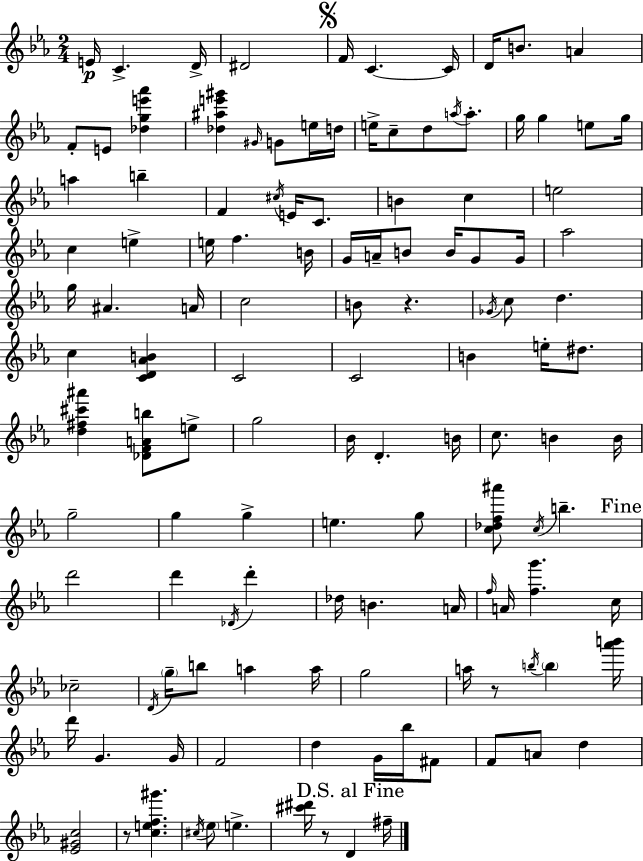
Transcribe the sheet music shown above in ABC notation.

X:1
T:
M:2/4
L:1/8
K:Cm
!p!=E/2 !accent!C3 !accent!D/2 | ^D4 !segno!| F/2 C3- C/2 | D/2 =B3/2 =A2 |
.F =E [_dg=e'a']2 | [_d^a=e'^g']2 {^G/2} =G =e/2 =d/2 | !accent!=e/2 !tenuto!c d {/=a/2} .=a3/2 | g/2 g2 =e g/2 |
=a2 !tenuto!=b2 | F2 {/^c/2} =E/2 =C3/2 | =B2 c2 | =e4 |
c2 !accent!=e2 | =e/2 f3 =B/2 | G/2 !tenuto!=A/2 =B =B/2 G G/2 | a4 |
g/2 ^A3 =A/2 | c4 | =B z3 | {/_G/2} c d3 |
c2 [CDA=B]2 | C4 | C4 | =B2 .=e/2 ^d3/2 |
[d^f^c'^a']2 [_D=F=A=b] !accent!=e | g4 | B/2 .D3 =B/2 | c3/2 =B2 =B/2 |
!tenuto!g4 | g2 !accent!g2 | =e3 g | [c_df^a'] {/c/2} !tenuto!=b3 "^Fine"|
d'4 | d'2 {/_D/2} .=d'2 | _d/2 =B3 =A/2 | {f/2} =A/2 [fg']3 c/2 |
!tenuto!_c4 | {/D/2} !tenuto!g/2 =b =a2 =a/2 | g4 | =a/2 z {/=b/2} =b2 [_a'=b']/2 |
d'/2 G3 G/2 | F4 | d2 G/2 b/2 ^F | F =A d2 |
[E^Gc]4 | z [c=ef^g']3 | {/^c/2} e !accent!=e3 | [^c'^d']/2 z =D2 !tenuto!^f/2 "^D.S. al Fine"|]